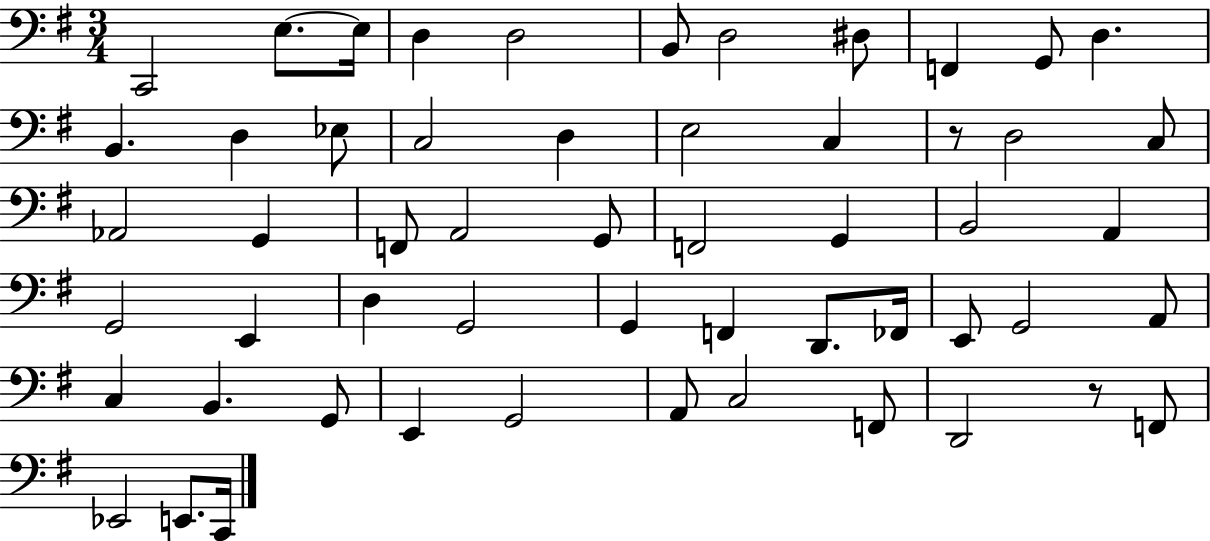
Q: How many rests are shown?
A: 2